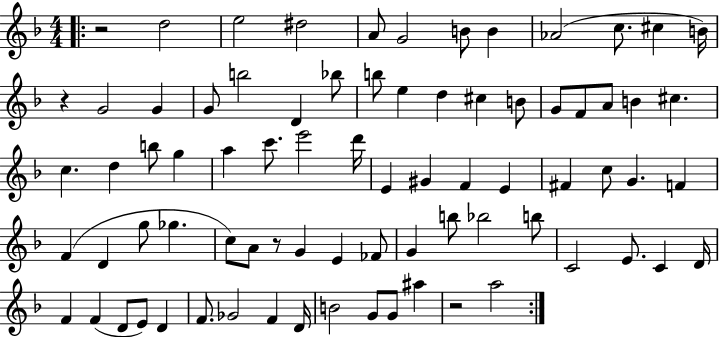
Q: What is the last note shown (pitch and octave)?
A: A5